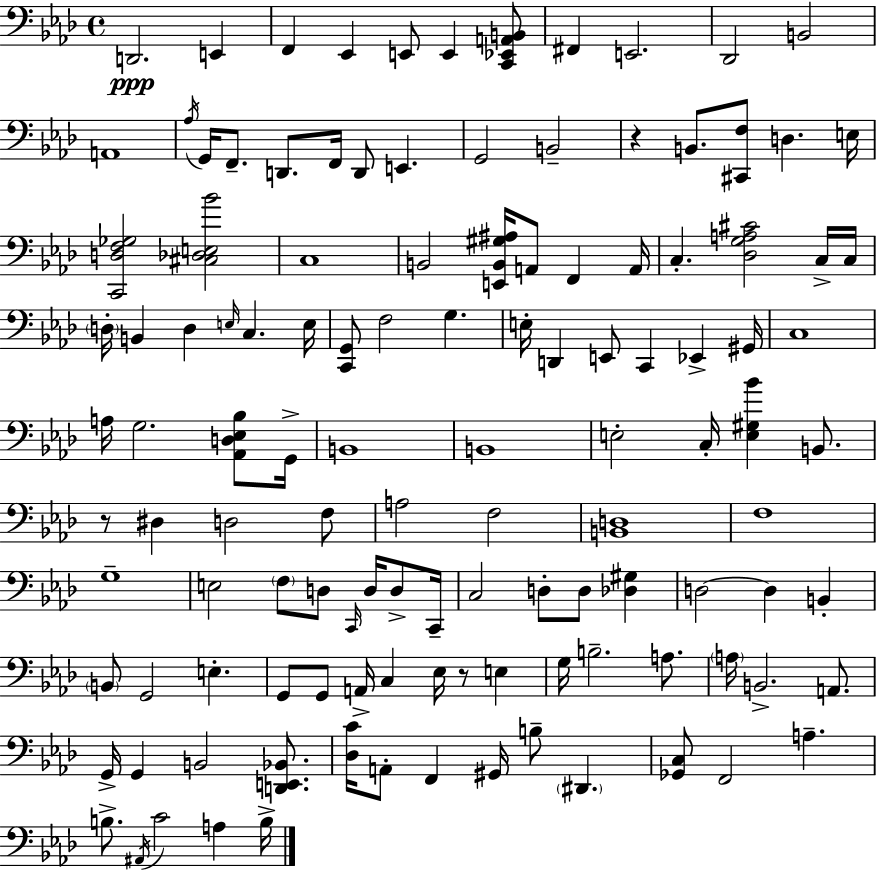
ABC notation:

X:1
T:
M:C
L:1/8
K:Ab clef=bass
!ppp!=D,,6 =E,,2 | F,,2 E,,2 =E,, =E,,2 [C,,_E,,=A,,=B,,] | ^F,,2 =E,,6 | D,,4 =B,,4 |
=A,,8 | {/A,/2} G,,/2 !tenuto!F,,3/2 =D,,3/2 F,,/2 =D,, =E,,3 | G,,4 !tenuto!=B,,4 | z2 =B,,3/2 [^C,,F,] =D,3 =E,/2 |
[C,,=D,F,_G,]4 [^C,_D,=E,B]4 | C,8 | =B,,4 [=E,,=B,,^G,^A,]/2 =A,, F,,2 =A,,/2 | .C,3 [D,G,=A,^C]4 !accent!=C,/2 =C,/2 |
.=D,/2 =B,,2 =D,2 {=E,/2} C,3 =E,/2 | [C,,G,,] F,4 G,3 | .=E,/2 =D,,2 =E,, C,,2 !accent!_E,,2 ^G,,/2 | C,8 |
=A,/2 G,6 [_A,,=D,E,B,] !accent!G,,/2 | =B,,8 | =B,,8 | .=E,4 .C,/2 [=E,^G,B]2 =B,,3/2 |
z ^D,2 =D,4 F, | =A,4 F,4 | [=B,,=D,]8 | F,8 |
!tenuto!G,8 | =E,4 F, =D, {C,,/2} =D,/2 !accent!=D, !tenuto!C,,/2 | C,4 .=D, =D, [_D,^G,]2 | =D,4- =D,2 .=B,,2 |
=B,, G,,4 .=E,3 | G,, G,, !accent!=A,,/2 C,2 E,/2 z =E,2 | G,/2 !tenuto!=B,6 =A,3/2 | =A,/2 !accent!=B,,6 =A,,3/2 |
!accent!G,,/2 G,,2 =B,,4 [=D,,=E,,_B,,]3/2 | [D,C]/2 .=A,, F,,2 ^G,,/2 !tenuto!=B, ^D,,3 | [_G,,C,] F,,4 !tenuto!=A,3 | !accent!=B,3/2 {/^A,,/2} C4 =A,2 !accent!=B,/2 |]